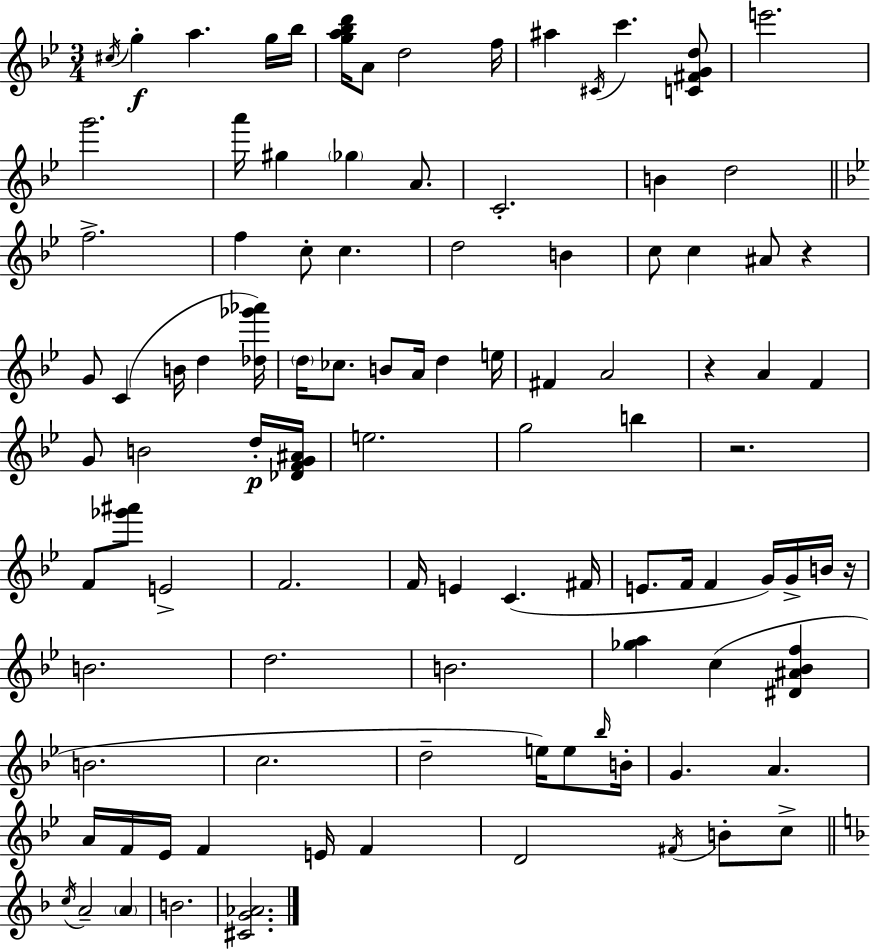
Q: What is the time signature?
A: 3/4